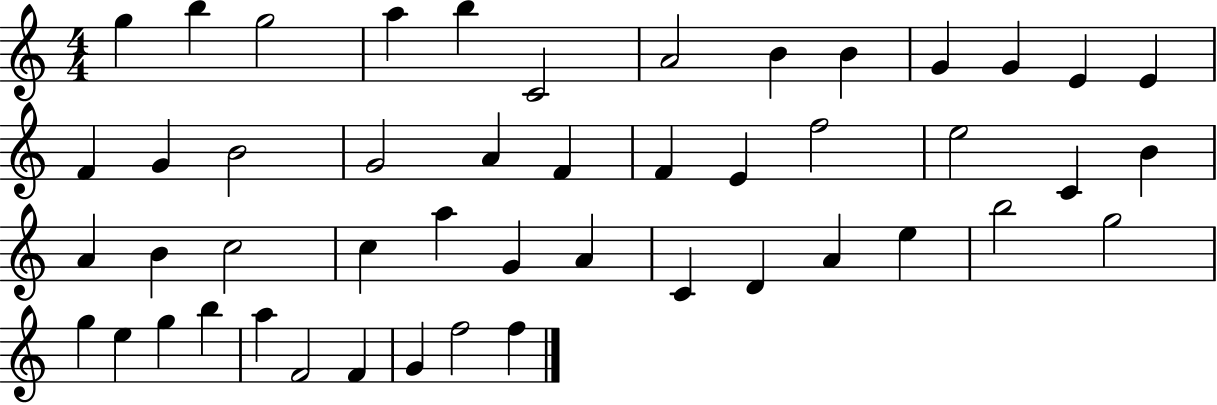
X:1
T:
M:4/4
L:1/8
K:C
g2 b2 g4 | a2 b2 C4 | A4 B2 B2 | G2 G2 E2 E2 |
F2 G2 B4 | G4 A2 F2 | F2 E2 f4 | e4 C2 B2 |
A2 B2 c4 | c2 a2 G2 A2 | C2 D2 A2 e2 | b4 g4 |
g2 e2 g2 b2 | a2 F4 F2 | G2 f4 f2 |]